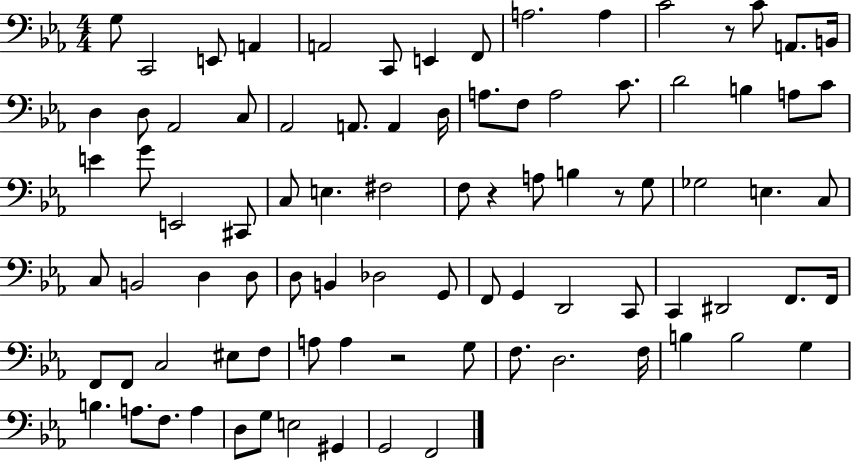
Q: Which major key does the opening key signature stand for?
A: Eb major